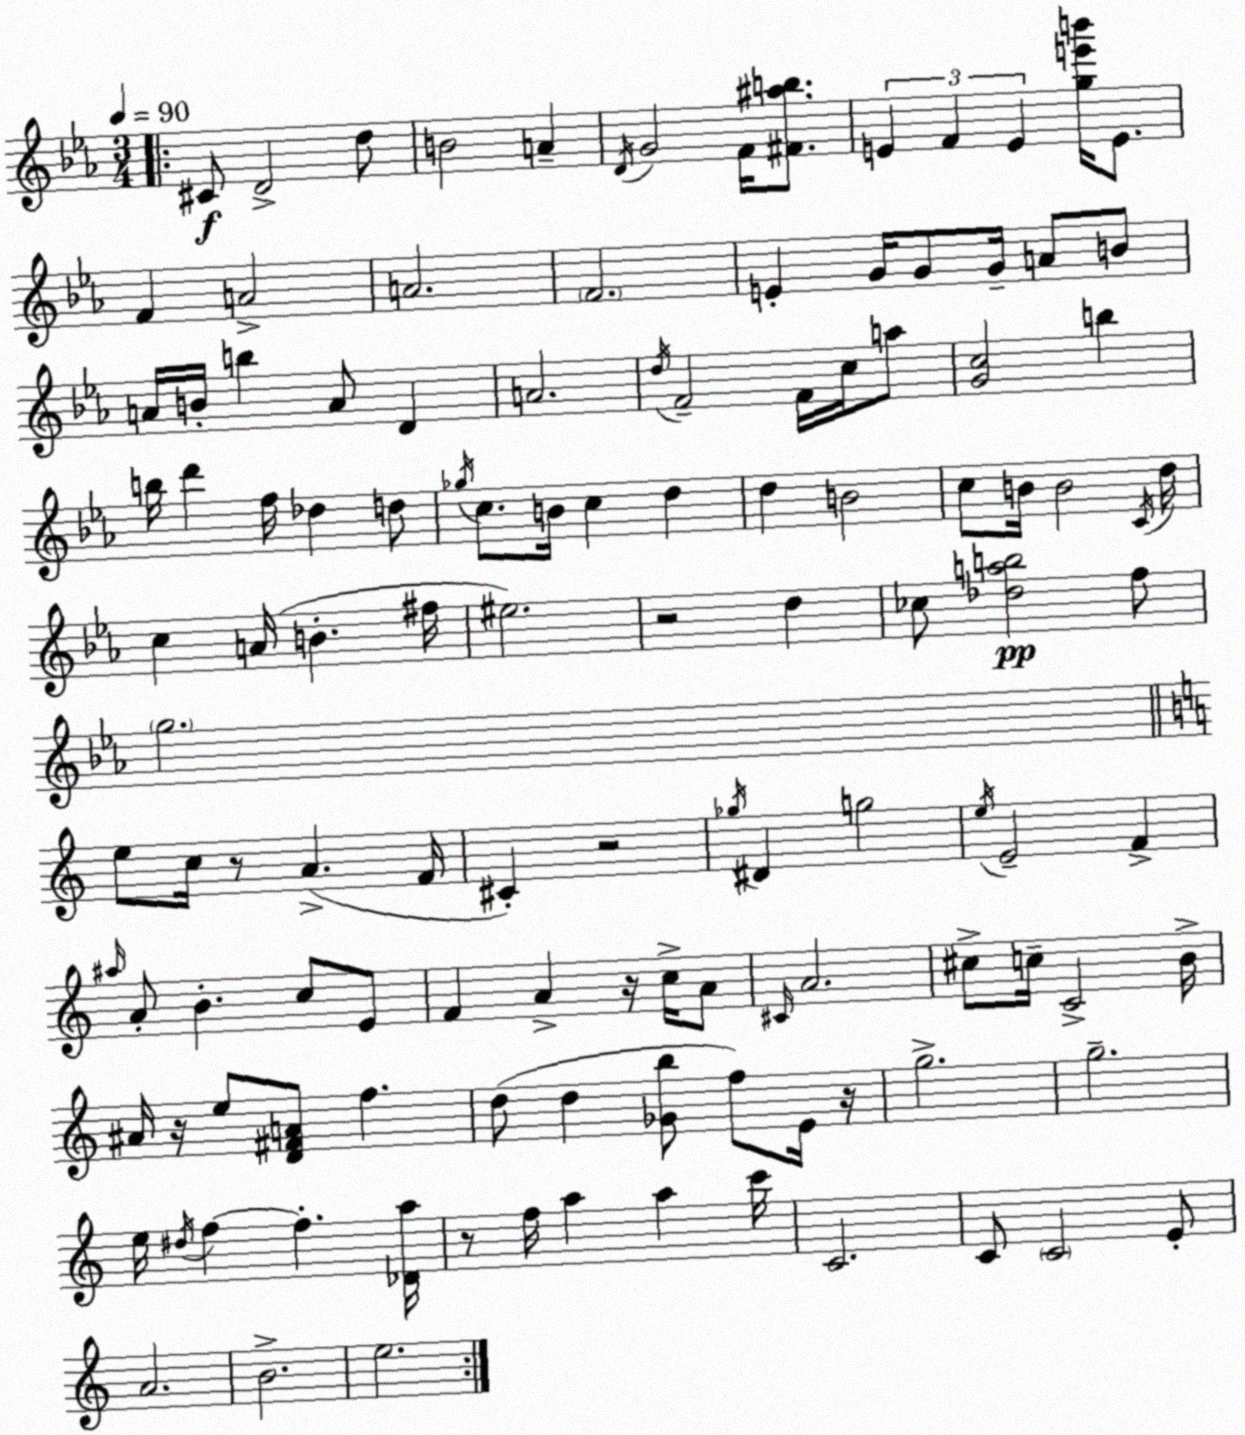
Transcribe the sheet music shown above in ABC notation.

X:1
T:
M:3/4
L:1/8
Q:1/4=90
K:Cm
|: !f!^C !accent!D4 d | =B4 !tenuto!=A2 | {/D/2} G4 F/2 [^F^a=b]3/2 | (3=E2 F2 =E2 [g=e'=b']/2 =E3/2 |
F2 !accent!=A4 | =A6 | F6 | .=E2 G/2 G !tenuto!G/2 =A =B |
=A/2 .=B/2 =b2 =A D2 | =A6 | {/d/2} !tenuto!F4 F/2 c/2 =a | [Gc]4 =b2 |
=b/2 d'2 f/2 _d2 =d | {/_g/2} c3/2 =B/2 c2 d2 | d2 =B4 | c =B/2 =B4 {/C/2} d/2 |
c2 (=A/2 .=B3 ^f/2 | ^e6) | z4 d2 | _c !pp![_d=a=b]4 f |
g6 ||
K:C
e c/2 z (!accent!A3 F/2 | .^C2) z4 | {/_g/2} ^D2 =g4 | {/e/2} !tenuto!E4 !accent!F2 |
{^a/2} .=A .B3 c E | F2 !accent!A2 z/2 !accent!c/2 A | {^C/2} A6 | !accent!^c !tenuto!=c/2 !accent!=C4 !accent!B/2 |
^A/2 z/2 e [D^F=A] =f3 | (d d2 [_Gb] f) E/2 z/2 | !accent!g6 | !tenuto!g6 |
e/2 {/^d/2} f2- .f3 [_Da]/2 | z f/2 a2 a2 c'/2 | C6 | C C4 .E |
A6 | !accent!B6 | e6 :|